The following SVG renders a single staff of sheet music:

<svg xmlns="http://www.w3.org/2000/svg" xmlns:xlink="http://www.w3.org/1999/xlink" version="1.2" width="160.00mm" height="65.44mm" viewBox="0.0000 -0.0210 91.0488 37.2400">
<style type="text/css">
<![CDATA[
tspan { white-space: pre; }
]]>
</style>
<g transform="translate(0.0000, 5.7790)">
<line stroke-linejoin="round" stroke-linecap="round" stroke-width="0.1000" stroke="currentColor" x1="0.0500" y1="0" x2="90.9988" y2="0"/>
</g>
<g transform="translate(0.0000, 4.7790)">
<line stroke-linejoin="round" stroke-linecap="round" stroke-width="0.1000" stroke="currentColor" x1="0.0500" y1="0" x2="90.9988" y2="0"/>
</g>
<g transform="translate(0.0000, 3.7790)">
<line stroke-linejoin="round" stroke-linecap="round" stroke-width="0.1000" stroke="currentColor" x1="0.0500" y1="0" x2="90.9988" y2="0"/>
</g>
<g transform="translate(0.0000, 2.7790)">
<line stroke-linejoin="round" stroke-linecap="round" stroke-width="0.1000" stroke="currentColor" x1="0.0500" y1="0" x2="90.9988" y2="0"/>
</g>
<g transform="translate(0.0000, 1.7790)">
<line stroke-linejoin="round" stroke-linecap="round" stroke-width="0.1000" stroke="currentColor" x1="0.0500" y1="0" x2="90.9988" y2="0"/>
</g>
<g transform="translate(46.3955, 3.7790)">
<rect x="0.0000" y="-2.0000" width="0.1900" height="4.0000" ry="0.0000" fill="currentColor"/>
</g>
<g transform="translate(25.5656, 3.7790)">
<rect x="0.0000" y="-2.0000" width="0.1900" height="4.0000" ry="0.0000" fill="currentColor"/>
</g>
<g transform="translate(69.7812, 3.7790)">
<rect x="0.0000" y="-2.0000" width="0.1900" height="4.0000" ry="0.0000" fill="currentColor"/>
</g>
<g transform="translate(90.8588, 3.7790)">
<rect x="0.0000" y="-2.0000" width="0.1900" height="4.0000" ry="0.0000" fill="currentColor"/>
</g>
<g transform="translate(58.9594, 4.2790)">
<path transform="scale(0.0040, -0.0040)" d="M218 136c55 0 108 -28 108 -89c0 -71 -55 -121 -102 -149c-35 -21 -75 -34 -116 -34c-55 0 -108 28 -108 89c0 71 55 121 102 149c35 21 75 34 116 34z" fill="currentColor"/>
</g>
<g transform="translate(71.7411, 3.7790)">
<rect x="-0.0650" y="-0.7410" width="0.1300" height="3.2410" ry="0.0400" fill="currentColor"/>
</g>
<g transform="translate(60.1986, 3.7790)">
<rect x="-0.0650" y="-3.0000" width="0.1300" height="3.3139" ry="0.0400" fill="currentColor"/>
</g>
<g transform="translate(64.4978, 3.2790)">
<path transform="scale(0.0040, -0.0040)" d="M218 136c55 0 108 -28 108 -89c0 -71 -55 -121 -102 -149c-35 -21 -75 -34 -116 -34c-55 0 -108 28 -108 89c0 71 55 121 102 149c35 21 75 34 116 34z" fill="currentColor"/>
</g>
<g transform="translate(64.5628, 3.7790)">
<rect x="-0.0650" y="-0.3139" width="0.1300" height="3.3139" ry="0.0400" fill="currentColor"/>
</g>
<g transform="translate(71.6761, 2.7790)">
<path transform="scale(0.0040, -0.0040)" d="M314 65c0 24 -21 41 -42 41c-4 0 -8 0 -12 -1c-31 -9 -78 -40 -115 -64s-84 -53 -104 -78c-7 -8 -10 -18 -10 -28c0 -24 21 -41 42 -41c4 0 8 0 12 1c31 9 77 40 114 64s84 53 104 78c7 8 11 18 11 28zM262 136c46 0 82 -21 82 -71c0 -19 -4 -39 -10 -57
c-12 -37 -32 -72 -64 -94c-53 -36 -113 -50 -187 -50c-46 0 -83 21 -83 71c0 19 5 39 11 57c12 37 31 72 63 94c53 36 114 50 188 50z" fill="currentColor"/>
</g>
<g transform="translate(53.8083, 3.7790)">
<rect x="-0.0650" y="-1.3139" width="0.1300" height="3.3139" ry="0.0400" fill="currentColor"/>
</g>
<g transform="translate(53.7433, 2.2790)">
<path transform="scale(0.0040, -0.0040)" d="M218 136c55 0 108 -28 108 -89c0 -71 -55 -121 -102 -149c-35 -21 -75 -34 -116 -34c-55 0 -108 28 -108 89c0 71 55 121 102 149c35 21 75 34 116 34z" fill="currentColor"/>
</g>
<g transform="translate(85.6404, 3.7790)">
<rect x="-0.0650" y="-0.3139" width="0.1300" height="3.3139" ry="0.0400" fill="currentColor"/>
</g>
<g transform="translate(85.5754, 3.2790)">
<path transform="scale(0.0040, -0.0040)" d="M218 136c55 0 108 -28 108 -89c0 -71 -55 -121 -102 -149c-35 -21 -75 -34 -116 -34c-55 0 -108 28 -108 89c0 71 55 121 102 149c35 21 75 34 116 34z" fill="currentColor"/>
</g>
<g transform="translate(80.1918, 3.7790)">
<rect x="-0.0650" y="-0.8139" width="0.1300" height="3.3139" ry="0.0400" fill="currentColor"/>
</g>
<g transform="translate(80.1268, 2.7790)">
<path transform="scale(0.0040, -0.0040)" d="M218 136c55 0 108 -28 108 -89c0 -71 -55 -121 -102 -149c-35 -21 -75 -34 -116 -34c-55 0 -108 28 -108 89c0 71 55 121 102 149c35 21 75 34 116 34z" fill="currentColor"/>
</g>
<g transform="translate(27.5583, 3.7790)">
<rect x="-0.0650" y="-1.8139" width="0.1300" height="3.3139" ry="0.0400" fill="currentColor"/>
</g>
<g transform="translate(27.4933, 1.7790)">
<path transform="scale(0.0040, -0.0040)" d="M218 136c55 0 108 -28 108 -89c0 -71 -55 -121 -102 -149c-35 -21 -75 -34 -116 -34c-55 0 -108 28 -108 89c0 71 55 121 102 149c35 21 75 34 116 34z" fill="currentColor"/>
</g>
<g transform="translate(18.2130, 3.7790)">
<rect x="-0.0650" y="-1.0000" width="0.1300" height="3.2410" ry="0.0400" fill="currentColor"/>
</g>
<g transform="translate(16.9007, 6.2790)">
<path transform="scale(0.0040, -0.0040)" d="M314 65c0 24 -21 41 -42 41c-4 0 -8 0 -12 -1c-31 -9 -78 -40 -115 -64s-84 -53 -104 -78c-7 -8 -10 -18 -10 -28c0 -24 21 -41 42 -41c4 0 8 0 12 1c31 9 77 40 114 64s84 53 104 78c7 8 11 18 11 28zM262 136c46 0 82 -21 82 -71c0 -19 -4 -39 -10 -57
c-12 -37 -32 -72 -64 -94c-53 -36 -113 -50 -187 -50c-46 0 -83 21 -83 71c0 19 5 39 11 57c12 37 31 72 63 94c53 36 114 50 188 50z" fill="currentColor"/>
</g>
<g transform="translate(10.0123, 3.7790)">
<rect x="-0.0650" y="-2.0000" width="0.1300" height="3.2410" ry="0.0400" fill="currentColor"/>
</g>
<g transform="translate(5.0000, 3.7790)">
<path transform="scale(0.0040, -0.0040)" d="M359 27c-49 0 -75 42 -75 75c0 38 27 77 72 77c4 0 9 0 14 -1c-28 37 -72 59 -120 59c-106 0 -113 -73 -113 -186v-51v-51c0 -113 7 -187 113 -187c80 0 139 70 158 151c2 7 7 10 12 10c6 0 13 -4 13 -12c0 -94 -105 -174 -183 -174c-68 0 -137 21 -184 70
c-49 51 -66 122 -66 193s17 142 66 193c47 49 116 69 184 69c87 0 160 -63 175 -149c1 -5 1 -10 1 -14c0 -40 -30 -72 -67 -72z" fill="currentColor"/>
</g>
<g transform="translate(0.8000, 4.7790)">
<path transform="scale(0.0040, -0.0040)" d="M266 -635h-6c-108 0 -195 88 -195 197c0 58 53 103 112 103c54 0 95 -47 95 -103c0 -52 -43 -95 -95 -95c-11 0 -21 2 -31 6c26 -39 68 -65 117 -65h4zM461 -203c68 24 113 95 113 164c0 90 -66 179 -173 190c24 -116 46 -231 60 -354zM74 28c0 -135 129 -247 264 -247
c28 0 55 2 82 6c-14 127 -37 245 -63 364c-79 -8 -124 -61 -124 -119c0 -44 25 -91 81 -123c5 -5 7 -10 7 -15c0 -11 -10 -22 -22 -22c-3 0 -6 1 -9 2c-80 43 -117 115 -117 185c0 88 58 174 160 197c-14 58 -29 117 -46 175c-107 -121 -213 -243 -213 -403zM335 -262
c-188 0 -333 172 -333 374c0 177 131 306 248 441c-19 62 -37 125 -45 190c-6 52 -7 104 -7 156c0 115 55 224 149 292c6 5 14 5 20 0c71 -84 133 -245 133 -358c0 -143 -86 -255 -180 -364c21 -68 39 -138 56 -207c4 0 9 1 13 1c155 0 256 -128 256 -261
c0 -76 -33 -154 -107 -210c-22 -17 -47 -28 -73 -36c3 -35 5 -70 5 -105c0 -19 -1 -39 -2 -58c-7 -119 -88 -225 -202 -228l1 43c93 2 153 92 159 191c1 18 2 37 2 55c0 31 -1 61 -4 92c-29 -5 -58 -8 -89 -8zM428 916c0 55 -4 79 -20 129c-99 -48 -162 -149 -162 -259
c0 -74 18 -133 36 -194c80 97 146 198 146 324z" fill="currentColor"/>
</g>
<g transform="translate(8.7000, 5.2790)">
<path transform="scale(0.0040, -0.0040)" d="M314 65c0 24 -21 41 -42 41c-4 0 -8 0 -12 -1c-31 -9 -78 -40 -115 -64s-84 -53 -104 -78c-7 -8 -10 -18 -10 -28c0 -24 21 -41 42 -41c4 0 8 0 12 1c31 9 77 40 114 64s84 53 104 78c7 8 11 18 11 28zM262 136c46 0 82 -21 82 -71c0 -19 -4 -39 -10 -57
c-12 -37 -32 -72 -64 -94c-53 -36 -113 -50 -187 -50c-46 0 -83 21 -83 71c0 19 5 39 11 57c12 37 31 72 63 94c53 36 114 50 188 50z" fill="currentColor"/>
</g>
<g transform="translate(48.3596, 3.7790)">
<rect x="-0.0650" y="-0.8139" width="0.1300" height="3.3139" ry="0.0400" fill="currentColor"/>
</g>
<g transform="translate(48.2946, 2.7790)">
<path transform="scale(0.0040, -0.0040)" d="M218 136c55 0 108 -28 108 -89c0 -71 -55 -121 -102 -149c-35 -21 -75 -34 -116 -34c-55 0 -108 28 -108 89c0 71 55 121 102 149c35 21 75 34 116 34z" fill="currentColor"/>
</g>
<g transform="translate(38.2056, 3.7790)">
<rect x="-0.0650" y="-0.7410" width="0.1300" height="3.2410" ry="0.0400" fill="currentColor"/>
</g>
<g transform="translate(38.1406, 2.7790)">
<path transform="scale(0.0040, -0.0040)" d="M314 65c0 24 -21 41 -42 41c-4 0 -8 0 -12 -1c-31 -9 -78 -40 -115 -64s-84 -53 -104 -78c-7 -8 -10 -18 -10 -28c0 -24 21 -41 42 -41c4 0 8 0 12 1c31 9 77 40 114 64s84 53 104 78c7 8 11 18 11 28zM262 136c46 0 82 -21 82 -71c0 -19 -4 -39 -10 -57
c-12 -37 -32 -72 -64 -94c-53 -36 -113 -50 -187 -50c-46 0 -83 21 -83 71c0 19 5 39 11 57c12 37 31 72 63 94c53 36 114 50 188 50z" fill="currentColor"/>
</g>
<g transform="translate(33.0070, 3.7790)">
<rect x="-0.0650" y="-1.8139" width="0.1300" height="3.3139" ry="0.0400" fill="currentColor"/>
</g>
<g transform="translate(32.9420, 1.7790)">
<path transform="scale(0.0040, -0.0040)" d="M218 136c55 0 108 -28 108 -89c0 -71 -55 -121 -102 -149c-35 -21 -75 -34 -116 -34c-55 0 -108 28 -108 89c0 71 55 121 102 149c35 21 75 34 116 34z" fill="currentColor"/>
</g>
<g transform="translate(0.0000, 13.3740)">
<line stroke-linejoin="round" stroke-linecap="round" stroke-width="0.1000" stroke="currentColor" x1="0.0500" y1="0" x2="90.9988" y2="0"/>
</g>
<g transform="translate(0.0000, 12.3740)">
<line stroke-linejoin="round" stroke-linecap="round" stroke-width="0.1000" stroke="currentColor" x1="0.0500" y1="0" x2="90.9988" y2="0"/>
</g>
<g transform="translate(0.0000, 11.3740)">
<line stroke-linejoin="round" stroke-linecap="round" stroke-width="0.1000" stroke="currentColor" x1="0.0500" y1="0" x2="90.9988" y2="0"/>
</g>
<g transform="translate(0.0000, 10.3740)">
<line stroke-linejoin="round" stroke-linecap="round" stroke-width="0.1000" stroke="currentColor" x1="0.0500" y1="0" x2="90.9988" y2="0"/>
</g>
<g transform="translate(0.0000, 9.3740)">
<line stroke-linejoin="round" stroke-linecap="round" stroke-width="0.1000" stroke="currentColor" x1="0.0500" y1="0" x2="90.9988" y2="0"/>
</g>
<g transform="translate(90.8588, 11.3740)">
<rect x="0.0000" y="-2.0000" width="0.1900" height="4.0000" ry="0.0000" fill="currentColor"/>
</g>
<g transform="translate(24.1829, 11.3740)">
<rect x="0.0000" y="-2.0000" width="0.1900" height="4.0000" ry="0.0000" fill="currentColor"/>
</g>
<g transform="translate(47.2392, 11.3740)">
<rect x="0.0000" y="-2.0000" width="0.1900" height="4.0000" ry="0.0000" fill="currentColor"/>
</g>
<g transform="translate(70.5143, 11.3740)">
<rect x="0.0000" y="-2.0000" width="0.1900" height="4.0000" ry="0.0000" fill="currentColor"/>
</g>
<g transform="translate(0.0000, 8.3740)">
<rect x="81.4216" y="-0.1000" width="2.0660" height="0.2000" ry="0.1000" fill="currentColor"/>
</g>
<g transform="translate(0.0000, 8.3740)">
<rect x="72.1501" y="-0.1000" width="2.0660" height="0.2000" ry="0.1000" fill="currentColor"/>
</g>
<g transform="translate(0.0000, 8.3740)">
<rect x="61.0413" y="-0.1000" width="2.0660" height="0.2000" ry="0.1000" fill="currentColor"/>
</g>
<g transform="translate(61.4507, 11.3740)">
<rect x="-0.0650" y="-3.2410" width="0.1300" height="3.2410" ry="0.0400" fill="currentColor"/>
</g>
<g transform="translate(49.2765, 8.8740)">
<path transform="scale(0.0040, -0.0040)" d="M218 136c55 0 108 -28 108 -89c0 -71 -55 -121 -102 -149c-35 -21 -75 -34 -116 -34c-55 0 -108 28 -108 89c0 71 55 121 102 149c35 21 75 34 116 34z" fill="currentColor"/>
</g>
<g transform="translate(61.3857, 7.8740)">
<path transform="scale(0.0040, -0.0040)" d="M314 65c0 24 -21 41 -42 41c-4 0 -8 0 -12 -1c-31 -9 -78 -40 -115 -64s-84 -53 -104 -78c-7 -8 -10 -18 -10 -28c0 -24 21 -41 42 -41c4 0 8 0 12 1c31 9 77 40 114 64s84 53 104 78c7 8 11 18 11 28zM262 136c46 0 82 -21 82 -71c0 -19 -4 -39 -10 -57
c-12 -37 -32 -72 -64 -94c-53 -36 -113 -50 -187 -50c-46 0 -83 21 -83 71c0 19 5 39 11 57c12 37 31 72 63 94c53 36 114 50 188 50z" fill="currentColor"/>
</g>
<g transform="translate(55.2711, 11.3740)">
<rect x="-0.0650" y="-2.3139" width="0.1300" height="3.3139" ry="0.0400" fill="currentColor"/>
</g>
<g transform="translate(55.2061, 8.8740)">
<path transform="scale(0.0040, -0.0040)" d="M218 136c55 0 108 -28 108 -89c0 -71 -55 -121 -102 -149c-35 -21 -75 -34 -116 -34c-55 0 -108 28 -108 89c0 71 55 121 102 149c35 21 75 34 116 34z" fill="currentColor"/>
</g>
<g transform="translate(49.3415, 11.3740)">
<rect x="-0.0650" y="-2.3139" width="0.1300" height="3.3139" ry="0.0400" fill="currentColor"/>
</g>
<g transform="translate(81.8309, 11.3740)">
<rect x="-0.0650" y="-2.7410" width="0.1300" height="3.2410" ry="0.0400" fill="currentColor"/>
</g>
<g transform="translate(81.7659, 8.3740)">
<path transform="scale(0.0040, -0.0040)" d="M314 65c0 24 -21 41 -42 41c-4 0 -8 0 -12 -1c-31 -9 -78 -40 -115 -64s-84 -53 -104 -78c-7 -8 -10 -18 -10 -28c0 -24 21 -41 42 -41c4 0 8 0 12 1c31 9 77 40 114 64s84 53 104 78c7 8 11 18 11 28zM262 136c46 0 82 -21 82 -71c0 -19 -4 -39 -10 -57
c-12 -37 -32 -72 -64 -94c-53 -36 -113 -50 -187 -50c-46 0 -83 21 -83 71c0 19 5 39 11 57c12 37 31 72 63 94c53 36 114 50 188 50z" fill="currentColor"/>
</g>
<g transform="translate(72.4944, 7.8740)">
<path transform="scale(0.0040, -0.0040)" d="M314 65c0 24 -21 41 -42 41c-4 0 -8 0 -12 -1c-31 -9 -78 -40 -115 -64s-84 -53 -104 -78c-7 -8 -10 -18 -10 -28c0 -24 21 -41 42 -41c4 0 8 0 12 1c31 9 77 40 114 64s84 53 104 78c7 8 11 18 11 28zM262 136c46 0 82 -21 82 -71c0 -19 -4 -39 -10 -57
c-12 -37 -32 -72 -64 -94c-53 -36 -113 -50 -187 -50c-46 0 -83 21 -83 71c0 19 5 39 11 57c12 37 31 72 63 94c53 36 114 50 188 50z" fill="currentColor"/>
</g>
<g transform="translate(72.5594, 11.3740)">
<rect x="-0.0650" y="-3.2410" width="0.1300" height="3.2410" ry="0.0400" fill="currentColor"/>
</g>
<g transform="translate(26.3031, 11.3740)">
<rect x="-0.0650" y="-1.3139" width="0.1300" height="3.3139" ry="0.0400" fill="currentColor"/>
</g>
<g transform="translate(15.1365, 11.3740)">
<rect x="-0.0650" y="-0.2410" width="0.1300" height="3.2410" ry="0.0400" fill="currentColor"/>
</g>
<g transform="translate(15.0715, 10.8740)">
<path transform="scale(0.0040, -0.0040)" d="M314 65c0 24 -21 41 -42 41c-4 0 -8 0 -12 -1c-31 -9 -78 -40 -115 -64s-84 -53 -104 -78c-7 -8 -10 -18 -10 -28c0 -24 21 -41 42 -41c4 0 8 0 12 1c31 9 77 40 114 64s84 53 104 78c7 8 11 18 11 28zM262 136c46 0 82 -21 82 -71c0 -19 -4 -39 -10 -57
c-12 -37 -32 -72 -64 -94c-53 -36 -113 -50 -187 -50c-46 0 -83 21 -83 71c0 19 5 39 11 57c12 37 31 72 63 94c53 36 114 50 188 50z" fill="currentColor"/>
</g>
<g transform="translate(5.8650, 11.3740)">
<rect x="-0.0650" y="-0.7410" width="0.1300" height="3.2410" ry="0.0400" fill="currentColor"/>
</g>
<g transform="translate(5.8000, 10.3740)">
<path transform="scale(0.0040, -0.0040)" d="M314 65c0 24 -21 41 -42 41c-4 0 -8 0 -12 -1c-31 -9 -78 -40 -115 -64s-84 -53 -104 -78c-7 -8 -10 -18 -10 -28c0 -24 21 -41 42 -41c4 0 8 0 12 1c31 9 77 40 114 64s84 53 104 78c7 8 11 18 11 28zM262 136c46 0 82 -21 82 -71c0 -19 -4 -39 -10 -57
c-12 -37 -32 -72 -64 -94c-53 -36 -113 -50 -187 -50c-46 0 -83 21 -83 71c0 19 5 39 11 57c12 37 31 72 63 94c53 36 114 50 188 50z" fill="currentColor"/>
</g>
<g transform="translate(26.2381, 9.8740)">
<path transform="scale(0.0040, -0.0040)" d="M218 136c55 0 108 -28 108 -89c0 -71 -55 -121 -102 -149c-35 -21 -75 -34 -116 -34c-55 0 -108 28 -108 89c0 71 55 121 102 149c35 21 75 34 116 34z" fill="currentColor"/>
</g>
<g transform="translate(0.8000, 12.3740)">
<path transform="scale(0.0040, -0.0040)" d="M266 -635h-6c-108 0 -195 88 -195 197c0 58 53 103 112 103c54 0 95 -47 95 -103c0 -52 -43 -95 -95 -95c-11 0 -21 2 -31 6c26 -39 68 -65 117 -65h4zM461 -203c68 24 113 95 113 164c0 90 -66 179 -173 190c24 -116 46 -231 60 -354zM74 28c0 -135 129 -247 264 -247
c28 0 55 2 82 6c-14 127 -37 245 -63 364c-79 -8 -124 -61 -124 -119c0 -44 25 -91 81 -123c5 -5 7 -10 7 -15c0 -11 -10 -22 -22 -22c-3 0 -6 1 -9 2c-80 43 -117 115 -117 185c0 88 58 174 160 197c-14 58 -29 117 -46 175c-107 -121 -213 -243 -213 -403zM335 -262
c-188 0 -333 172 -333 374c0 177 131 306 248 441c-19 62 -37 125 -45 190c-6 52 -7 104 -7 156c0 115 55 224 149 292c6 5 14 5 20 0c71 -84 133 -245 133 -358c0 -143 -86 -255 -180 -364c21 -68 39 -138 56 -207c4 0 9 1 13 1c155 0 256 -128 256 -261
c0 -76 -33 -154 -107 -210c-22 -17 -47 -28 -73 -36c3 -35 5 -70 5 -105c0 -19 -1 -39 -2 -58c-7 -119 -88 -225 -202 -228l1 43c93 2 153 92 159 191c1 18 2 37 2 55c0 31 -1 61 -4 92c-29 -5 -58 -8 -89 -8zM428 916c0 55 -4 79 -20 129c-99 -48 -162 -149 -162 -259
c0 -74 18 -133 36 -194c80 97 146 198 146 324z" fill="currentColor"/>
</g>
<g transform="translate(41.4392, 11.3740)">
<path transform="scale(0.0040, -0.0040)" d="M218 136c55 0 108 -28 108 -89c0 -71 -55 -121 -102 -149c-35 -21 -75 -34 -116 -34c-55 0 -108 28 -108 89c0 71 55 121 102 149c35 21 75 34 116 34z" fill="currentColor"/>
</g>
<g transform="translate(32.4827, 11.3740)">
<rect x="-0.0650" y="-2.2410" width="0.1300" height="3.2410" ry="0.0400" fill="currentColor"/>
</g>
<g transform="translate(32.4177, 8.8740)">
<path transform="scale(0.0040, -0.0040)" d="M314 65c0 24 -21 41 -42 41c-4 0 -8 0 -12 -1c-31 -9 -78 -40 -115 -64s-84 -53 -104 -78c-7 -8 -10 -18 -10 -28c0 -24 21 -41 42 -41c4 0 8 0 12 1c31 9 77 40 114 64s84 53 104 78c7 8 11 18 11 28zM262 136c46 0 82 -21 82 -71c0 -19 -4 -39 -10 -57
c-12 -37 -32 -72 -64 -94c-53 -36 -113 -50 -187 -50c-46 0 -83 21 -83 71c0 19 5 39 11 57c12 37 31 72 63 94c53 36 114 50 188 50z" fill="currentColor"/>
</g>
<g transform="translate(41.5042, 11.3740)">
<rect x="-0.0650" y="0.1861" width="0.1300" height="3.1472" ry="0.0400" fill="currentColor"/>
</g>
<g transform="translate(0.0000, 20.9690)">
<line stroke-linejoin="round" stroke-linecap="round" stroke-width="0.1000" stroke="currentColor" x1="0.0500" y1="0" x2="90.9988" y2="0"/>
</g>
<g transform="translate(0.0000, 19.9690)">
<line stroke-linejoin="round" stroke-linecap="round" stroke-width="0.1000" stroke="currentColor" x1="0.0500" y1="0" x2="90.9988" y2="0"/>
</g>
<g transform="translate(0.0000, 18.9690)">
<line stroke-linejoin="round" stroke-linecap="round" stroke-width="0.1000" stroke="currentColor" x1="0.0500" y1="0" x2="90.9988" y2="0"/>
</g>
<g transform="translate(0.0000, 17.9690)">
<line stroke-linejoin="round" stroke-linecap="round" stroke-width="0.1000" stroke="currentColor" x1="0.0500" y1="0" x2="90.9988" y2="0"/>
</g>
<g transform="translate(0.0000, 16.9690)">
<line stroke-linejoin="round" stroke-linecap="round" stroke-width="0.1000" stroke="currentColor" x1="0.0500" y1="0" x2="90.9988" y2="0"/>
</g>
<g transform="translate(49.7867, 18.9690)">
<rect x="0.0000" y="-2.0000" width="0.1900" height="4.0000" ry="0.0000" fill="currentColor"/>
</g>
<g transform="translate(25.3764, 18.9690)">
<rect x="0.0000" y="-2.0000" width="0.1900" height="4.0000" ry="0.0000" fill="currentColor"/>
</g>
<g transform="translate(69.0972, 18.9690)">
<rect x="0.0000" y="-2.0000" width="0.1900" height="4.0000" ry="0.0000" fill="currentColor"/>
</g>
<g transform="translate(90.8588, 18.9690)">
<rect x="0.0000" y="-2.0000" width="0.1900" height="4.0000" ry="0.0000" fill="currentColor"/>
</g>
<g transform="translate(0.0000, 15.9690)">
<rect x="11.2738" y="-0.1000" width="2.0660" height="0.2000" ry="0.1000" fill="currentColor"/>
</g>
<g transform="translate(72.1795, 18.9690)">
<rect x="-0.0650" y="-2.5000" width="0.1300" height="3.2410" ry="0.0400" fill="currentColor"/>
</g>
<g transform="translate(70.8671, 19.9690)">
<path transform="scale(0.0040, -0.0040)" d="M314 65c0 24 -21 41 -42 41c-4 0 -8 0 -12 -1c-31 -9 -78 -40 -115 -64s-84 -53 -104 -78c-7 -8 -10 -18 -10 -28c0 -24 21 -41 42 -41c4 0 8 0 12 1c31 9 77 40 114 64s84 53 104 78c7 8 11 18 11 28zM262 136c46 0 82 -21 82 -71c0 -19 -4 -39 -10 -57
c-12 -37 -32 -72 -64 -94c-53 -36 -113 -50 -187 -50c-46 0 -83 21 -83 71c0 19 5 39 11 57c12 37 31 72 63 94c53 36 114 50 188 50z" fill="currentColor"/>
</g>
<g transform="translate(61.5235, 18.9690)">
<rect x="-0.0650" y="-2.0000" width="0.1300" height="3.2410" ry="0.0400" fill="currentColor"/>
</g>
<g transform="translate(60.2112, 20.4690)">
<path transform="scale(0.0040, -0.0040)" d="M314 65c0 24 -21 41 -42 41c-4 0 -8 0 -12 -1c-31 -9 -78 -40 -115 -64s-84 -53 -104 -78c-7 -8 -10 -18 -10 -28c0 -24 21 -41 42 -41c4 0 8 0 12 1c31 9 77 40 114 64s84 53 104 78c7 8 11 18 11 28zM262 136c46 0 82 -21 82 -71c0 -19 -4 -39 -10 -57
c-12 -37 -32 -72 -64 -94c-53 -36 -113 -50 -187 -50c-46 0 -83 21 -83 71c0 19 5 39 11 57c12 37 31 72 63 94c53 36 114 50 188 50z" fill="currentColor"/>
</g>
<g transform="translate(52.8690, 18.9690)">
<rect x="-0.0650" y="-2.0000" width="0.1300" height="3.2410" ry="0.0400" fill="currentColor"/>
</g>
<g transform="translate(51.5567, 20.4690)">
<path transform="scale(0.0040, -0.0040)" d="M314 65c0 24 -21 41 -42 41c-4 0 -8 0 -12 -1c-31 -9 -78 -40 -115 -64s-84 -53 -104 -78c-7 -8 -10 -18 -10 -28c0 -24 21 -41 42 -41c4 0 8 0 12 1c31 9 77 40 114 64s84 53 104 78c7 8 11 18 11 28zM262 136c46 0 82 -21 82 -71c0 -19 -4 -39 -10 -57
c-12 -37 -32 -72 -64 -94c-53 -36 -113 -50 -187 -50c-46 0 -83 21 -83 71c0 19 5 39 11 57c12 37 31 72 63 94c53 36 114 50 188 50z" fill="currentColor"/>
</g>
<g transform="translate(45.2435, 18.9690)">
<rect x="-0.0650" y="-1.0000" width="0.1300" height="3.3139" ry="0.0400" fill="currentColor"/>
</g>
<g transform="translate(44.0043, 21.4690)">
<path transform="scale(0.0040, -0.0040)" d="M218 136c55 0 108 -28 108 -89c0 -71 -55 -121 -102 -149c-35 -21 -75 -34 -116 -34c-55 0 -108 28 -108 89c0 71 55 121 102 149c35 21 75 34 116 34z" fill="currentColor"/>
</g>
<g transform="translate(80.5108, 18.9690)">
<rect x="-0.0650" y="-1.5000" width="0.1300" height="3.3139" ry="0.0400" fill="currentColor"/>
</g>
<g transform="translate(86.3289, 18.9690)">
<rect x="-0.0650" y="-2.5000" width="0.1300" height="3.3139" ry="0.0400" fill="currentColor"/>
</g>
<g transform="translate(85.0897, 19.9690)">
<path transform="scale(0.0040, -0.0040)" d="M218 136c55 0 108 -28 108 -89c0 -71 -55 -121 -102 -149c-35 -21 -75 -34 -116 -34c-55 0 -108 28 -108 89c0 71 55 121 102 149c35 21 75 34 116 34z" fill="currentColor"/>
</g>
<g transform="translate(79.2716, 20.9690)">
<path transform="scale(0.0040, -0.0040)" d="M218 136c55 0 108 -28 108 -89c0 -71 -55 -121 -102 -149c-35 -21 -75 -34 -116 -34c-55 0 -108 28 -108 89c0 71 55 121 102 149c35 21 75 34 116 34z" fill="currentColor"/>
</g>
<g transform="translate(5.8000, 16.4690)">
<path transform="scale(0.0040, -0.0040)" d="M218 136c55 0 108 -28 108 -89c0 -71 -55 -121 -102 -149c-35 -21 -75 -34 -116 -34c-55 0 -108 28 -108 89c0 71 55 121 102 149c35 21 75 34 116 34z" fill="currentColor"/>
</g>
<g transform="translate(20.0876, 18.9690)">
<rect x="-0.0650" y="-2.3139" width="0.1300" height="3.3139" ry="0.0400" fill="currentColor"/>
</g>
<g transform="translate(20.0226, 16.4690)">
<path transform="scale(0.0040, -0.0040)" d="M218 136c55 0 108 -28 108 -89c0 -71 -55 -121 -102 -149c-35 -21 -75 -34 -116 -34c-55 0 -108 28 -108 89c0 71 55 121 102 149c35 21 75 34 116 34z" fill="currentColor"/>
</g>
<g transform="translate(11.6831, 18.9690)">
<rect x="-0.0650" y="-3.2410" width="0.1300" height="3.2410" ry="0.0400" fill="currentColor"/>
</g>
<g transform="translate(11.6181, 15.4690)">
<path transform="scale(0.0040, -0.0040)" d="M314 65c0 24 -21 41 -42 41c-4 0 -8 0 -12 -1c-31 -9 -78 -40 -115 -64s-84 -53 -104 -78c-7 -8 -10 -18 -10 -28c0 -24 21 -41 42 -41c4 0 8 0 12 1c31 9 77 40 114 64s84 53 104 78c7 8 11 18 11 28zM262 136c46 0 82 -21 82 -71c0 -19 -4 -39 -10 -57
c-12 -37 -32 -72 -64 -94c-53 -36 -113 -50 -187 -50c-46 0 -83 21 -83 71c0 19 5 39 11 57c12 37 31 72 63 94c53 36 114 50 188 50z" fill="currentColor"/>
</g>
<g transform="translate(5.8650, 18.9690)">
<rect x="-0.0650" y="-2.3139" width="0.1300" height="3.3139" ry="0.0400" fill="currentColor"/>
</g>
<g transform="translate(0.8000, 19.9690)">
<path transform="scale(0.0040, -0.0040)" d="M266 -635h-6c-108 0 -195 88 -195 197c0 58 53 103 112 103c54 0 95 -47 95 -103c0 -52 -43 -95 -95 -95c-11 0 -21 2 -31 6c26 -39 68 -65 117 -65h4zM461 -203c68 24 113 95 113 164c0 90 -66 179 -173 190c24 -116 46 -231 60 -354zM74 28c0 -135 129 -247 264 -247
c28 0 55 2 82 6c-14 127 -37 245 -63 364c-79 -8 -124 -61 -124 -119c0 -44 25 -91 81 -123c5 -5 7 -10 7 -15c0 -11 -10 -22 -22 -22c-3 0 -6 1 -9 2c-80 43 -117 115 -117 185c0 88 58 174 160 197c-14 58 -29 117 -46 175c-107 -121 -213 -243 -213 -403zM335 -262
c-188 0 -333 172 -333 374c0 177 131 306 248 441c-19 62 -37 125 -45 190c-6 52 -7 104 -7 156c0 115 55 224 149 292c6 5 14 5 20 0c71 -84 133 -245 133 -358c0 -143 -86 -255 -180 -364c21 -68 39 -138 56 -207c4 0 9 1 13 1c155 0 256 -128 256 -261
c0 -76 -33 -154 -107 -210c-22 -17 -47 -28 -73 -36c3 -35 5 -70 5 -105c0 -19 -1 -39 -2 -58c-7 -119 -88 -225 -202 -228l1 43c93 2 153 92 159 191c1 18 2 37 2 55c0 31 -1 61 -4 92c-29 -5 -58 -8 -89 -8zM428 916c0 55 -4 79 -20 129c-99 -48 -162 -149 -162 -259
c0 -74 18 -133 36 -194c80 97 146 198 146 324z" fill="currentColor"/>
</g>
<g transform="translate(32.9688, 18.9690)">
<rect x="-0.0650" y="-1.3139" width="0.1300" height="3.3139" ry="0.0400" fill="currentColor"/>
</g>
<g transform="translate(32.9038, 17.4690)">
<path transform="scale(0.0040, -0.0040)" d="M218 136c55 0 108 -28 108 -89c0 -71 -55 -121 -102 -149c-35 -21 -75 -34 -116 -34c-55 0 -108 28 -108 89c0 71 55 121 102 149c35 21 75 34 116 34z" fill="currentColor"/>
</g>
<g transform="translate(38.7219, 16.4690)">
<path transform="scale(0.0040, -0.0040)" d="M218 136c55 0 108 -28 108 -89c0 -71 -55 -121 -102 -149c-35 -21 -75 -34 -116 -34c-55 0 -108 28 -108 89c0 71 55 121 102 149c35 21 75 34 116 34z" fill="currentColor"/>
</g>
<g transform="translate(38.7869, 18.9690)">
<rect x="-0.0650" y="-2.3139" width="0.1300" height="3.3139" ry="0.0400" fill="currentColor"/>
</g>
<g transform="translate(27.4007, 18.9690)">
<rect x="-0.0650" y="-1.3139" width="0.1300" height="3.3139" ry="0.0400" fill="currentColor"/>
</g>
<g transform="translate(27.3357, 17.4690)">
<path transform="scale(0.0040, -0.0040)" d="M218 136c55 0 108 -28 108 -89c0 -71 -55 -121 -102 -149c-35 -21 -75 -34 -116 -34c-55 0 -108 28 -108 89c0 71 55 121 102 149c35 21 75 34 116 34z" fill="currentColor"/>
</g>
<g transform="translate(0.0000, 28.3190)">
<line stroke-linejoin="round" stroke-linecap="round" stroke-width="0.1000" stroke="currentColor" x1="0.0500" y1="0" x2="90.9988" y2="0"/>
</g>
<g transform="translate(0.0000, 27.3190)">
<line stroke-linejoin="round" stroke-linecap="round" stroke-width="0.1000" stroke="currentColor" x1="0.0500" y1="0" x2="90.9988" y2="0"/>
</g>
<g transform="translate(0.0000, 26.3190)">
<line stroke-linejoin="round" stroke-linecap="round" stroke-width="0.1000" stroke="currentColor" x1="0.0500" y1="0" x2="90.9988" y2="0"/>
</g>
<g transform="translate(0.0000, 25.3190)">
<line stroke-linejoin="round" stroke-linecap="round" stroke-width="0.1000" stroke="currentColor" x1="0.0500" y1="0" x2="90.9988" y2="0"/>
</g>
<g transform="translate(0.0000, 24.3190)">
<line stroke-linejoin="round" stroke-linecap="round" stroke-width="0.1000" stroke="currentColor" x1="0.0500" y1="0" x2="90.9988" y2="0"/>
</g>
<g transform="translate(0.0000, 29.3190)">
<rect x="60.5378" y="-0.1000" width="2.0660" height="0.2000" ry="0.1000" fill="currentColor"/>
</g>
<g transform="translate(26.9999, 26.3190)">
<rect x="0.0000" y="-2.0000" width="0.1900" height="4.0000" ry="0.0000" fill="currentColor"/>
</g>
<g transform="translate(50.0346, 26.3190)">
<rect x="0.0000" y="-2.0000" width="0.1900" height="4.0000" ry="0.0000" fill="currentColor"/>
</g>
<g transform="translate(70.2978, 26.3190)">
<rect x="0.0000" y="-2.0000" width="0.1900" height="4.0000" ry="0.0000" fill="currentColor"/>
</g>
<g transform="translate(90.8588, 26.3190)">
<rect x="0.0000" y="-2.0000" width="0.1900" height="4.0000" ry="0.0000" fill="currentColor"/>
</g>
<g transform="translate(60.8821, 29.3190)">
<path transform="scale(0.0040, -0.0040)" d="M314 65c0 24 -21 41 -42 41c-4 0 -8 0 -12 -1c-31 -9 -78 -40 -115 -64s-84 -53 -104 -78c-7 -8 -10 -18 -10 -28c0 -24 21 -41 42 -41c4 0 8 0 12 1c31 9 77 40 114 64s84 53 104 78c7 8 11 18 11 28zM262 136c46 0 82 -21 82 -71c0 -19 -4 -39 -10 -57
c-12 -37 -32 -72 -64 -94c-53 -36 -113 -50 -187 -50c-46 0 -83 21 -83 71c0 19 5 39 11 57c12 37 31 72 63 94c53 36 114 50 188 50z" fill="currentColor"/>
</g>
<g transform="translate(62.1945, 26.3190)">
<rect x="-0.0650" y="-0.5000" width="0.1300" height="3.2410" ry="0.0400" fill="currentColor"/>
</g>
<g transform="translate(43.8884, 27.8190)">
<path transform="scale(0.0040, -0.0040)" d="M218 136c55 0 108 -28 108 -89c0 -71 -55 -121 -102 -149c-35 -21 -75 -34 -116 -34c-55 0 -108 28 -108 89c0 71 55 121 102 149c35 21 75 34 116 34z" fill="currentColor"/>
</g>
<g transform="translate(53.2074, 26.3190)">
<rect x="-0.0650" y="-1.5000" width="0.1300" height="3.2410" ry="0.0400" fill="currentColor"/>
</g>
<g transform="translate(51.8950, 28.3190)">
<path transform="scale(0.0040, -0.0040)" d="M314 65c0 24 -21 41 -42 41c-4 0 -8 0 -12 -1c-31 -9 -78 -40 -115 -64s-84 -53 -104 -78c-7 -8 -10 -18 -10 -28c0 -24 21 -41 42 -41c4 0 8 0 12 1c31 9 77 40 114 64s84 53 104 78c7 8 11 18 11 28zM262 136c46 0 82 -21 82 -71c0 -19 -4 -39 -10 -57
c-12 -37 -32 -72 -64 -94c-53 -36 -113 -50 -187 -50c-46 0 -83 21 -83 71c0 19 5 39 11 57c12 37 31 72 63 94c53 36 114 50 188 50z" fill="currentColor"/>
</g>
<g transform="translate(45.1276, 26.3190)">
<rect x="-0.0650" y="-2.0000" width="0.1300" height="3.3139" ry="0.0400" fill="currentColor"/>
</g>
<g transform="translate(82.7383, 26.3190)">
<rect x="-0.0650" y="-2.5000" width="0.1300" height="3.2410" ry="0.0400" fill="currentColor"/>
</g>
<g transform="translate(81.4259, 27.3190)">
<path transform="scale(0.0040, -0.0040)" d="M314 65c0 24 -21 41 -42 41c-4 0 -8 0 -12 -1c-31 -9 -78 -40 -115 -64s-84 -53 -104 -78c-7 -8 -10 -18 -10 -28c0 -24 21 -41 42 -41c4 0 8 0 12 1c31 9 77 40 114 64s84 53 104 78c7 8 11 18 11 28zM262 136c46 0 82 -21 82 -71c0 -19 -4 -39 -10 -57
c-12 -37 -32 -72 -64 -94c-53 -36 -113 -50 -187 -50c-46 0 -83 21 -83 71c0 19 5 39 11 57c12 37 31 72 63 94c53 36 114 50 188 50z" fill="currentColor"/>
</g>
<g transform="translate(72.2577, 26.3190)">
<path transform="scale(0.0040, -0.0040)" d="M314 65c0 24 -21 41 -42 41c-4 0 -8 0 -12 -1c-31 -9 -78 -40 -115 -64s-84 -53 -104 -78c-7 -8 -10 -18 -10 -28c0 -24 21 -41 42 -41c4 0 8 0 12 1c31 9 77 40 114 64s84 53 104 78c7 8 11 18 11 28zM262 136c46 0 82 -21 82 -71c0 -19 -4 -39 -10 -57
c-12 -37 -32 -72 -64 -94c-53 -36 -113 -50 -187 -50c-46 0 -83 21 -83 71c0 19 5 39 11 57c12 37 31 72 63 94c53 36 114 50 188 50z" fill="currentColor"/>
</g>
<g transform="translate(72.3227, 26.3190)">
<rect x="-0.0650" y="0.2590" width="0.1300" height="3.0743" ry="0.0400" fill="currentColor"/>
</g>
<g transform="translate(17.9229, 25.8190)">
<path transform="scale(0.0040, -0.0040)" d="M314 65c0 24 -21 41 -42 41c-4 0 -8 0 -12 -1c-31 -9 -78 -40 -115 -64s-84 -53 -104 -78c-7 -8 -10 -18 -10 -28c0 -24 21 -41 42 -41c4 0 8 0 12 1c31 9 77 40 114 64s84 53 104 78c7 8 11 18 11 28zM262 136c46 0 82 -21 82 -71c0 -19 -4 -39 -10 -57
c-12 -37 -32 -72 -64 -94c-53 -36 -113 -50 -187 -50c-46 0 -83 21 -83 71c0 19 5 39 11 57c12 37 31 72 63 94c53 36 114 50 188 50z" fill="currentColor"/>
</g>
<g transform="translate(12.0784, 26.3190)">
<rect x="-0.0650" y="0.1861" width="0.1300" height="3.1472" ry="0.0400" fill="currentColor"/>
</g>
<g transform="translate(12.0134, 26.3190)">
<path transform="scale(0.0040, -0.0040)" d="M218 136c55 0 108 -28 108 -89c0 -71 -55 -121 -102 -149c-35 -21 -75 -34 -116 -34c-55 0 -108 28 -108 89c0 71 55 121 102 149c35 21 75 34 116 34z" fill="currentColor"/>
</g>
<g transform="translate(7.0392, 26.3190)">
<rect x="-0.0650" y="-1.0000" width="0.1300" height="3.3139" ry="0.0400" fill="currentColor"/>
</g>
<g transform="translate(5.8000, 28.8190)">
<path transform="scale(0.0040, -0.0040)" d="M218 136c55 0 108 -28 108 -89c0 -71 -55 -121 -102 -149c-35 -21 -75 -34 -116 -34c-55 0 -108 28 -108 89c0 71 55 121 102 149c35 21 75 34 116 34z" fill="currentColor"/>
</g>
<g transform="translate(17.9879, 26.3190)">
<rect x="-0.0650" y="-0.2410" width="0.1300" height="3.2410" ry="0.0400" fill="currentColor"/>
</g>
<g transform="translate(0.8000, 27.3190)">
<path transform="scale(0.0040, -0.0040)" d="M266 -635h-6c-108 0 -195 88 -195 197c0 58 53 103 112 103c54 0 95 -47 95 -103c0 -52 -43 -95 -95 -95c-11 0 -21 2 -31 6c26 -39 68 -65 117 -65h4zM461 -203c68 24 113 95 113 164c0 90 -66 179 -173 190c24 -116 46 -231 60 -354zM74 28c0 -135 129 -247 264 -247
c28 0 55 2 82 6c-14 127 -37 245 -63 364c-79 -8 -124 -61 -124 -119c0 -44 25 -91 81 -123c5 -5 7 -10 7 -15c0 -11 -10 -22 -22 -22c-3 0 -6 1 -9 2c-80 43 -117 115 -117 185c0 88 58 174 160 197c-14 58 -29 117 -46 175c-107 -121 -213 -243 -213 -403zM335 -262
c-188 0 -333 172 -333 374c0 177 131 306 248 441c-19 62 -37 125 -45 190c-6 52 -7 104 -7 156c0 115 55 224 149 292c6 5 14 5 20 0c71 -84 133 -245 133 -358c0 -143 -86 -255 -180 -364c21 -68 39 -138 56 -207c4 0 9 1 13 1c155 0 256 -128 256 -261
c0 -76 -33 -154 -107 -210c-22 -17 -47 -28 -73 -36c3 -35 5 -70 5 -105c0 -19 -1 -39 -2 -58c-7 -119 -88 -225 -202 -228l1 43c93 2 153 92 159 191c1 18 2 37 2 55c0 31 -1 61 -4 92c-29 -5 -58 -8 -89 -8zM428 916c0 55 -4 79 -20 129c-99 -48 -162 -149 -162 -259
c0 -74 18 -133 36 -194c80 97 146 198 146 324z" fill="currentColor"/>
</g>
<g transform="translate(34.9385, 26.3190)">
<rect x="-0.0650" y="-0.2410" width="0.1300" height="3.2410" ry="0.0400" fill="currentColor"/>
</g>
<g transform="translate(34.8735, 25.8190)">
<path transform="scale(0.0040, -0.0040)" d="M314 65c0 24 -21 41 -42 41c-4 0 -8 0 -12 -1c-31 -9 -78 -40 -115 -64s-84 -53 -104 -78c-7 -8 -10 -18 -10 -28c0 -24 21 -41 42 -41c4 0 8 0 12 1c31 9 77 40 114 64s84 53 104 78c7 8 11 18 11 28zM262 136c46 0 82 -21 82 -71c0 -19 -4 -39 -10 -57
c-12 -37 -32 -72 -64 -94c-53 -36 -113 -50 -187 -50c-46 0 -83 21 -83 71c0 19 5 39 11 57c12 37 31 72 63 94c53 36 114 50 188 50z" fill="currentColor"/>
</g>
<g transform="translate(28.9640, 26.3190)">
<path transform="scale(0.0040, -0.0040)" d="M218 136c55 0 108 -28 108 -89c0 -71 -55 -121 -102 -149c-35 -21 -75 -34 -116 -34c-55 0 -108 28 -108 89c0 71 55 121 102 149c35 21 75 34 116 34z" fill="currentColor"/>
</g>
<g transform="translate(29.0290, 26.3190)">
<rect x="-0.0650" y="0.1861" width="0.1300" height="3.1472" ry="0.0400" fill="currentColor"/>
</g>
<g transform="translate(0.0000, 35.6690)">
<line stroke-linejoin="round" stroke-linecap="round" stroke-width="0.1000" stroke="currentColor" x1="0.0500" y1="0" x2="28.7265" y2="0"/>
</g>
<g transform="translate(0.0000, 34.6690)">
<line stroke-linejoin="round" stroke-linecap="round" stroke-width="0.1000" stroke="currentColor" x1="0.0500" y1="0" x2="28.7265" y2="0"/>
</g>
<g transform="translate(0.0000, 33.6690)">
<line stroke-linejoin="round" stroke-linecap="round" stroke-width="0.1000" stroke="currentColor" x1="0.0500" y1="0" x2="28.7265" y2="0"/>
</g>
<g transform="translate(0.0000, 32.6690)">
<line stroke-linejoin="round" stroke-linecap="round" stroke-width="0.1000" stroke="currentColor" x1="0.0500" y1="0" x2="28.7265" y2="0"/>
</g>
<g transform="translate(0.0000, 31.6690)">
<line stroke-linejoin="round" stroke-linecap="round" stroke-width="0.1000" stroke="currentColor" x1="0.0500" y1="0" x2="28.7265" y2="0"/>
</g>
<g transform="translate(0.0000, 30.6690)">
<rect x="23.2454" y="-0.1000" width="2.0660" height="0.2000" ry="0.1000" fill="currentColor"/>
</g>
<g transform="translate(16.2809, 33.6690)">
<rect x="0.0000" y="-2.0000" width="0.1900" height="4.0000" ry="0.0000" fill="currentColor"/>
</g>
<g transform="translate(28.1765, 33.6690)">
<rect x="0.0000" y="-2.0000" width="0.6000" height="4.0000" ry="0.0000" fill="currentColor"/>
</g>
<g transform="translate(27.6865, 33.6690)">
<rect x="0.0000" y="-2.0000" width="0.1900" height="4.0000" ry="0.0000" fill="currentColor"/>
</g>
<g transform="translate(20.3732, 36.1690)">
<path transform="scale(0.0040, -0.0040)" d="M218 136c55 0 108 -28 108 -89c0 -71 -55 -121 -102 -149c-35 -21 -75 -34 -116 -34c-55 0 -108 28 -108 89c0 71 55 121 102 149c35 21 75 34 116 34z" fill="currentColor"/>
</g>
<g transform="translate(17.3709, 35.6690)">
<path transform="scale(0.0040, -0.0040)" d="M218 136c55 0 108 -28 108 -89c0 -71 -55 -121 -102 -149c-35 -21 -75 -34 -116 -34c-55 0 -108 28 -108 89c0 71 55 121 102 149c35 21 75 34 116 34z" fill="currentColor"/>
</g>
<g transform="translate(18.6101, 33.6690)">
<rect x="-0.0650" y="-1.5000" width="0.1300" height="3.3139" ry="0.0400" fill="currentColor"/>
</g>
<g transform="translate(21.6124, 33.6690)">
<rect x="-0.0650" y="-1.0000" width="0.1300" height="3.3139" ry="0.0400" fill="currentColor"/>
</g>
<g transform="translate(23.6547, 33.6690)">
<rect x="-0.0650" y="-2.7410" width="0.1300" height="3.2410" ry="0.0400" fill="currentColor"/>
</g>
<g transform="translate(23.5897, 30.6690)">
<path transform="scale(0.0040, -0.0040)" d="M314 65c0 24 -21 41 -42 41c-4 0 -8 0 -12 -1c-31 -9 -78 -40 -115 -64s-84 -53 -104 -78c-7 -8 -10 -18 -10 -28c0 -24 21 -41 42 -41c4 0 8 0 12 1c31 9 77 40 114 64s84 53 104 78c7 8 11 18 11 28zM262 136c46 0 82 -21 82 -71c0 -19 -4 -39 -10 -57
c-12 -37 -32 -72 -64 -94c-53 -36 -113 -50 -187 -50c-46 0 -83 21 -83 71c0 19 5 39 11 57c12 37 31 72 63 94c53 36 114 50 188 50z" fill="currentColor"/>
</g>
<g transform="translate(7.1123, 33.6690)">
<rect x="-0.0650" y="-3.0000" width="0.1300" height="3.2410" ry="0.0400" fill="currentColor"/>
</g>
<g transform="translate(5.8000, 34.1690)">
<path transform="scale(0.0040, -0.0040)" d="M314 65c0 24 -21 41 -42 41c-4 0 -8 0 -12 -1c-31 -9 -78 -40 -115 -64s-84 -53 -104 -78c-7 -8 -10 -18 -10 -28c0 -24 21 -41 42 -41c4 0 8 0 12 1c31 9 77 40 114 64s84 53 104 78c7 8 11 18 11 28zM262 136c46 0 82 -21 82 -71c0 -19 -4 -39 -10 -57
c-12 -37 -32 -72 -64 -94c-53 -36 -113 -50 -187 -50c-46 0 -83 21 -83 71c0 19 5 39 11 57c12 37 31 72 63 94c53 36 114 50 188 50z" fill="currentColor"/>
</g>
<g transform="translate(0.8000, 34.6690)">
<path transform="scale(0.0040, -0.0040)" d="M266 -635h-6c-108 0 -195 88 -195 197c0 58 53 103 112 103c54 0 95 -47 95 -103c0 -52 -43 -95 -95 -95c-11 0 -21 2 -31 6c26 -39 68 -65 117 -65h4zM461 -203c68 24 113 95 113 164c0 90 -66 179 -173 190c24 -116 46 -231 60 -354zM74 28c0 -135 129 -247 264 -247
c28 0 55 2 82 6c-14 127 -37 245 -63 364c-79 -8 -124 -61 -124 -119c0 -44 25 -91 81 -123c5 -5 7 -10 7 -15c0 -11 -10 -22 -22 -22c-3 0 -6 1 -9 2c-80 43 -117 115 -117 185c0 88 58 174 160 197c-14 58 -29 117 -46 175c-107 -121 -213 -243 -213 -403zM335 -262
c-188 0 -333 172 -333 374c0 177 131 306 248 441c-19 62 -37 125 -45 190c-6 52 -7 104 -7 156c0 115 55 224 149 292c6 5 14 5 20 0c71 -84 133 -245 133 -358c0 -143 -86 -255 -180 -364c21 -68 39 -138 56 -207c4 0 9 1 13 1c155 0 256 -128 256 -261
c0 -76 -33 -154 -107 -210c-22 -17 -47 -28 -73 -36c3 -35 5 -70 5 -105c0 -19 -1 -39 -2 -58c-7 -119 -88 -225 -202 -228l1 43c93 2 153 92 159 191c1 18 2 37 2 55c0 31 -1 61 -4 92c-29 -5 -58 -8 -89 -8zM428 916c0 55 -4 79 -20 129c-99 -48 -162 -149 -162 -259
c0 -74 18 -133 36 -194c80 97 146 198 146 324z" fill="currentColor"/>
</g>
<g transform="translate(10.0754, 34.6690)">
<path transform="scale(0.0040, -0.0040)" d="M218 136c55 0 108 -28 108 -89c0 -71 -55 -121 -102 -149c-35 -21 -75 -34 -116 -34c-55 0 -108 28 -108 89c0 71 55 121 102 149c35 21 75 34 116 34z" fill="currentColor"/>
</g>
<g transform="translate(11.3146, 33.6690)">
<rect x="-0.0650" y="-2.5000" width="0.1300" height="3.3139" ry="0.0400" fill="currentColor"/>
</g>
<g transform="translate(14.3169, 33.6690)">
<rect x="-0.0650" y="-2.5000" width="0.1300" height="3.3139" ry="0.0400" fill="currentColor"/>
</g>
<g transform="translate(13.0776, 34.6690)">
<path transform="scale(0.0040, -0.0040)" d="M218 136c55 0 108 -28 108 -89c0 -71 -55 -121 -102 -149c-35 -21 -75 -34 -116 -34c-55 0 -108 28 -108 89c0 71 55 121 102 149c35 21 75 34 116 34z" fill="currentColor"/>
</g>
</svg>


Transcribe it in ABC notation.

X:1
T:
M:C
L:1/8
K:C
F4 D4 | f2 f2 d4 | d2 e2 A2 c2 | d4 d2 c2 |
d4 c4 | e2 g4 B2 | g2 g2 b4 | b4 a4 |
g2 b4 g2 | e2 e2 g2 D2 | F4 F4 | G4 E2 G2 |
D2 B2 c4 | B2 c4 F2 | E4 C4 | B4 G4 |
A4 G2 G2 | E2 D2 a4 |]